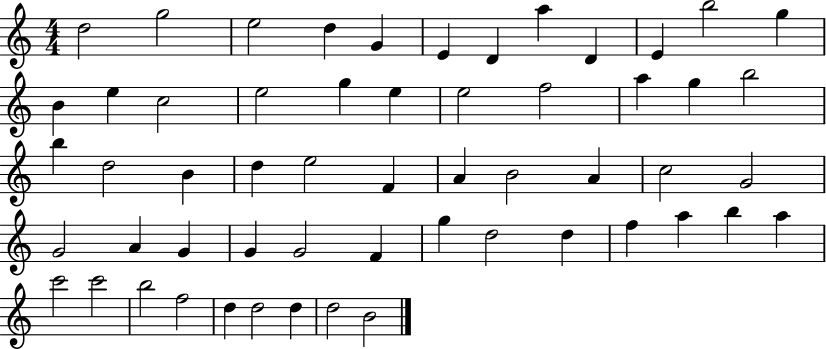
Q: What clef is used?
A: treble